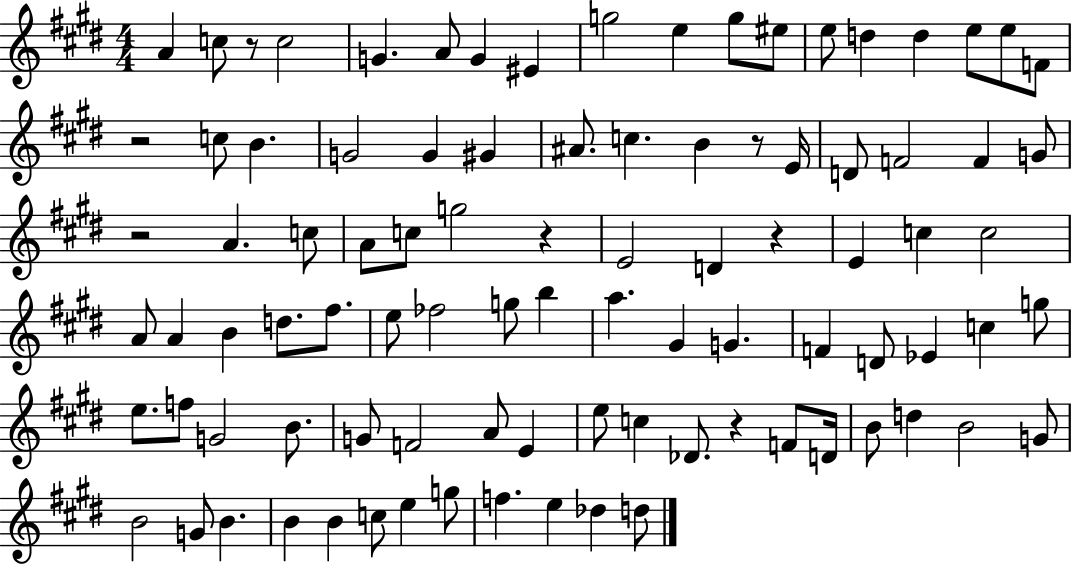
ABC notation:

X:1
T:
M:4/4
L:1/8
K:E
A2 =c z =c4 | =G3 A =G2 ^E2 | =g4 e2 =g ^e | e =d2 =d2 e e =F |
z4 =c B3 | =G4 =G2 ^G2 | ^A3/2 =c3 B2 z E/2 | =D =F4 =F2 =G |
z4 A3 =c | A =c =g4 z2 | E4 =D2 z2 | E2 =c2 =c4 |
A A2 B2 =d3/2 f3/2 | e _f4 =g b2 | a3 G2 =G3 | =F2 =D _E2 =c2 =g |
e3/2 =f =G4 B3/2 | =G =F4 A E2 | e =c2 _D3/2 z2 =F =D/2 | B =d2 B4 =G |
B4 =G B3 | B2 B2 =c e2 =g | =f3 e2 _d2 =d |]